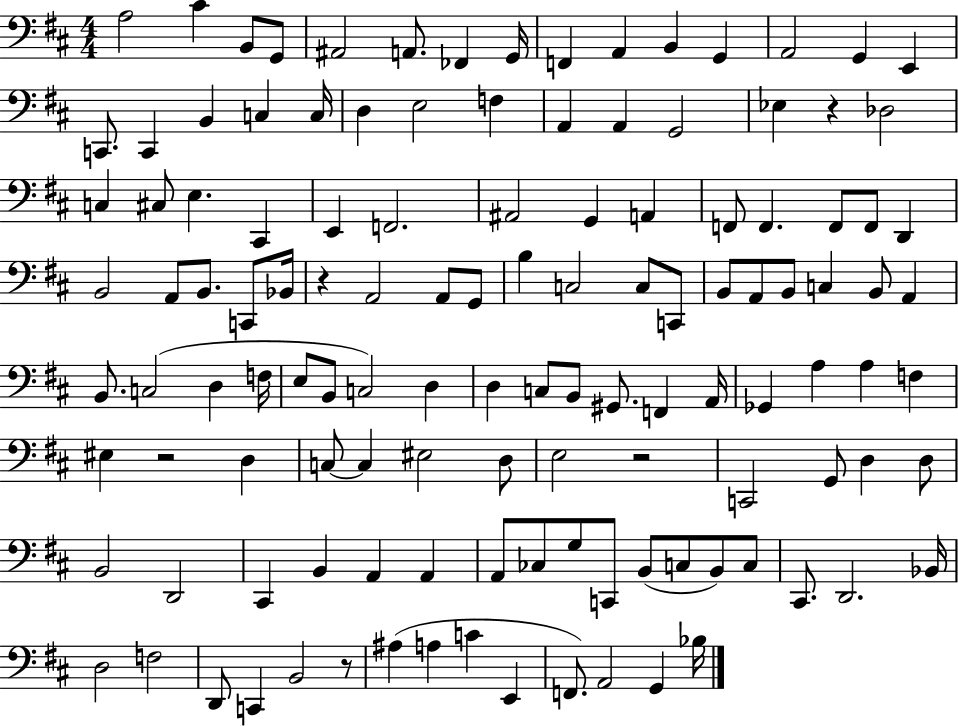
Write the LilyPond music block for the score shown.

{
  \clef bass
  \numericTimeSignature
  \time 4/4
  \key d \major
  a2 cis'4 b,8 g,8 | ais,2 a,8. fes,4 g,16 | f,4 a,4 b,4 g,4 | a,2 g,4 e,4 | \break c,8. c,4 b,4 c4 c16 | d4 e2 f4 | a,4 a,4 g,2 | ees4 r4 des2 | \break c4 cis8 e4. cis,4 | e,4 f,2. | ais,2 g,4 a,4 | f,8 f,4. f,8 f,8 d,4 | \break b,2 a,8 b,8. c,8 bes,16 | r4 a,2 a,8 g,8 | b4 c2 c8 c,8 | b,8 a,8 b,8 c4 b,8 a,4 | \break b,8. c2( d4 f16 | e8 b,8 c2) d4 | d4 c8 b,8 gis,8. f,4 a,16 | ges,4 a4 a4 f4 | \break eis4 r2 d4 | c8~ c4 eis2 d8 | e2 r2 | c,2 g,8 d4 d8 | \break b,2 d,2 | cis,4 b,4 a,4 a,4 | a,8 ces8 g8 c,8 b,8( c8 b,8) c8 | cis,8. d,2. bes,16 | \break d2 f2 | d,8 c,4 b,2 r8 | ais4( a4 c'4 e,4 | f,8.) a,2 g,4 bes16 | \break \bar "|."
}